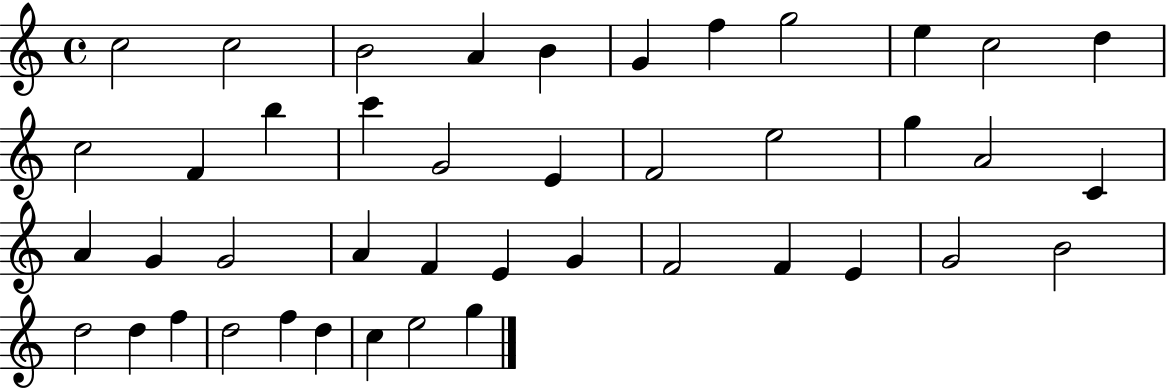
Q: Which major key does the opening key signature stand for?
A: C major